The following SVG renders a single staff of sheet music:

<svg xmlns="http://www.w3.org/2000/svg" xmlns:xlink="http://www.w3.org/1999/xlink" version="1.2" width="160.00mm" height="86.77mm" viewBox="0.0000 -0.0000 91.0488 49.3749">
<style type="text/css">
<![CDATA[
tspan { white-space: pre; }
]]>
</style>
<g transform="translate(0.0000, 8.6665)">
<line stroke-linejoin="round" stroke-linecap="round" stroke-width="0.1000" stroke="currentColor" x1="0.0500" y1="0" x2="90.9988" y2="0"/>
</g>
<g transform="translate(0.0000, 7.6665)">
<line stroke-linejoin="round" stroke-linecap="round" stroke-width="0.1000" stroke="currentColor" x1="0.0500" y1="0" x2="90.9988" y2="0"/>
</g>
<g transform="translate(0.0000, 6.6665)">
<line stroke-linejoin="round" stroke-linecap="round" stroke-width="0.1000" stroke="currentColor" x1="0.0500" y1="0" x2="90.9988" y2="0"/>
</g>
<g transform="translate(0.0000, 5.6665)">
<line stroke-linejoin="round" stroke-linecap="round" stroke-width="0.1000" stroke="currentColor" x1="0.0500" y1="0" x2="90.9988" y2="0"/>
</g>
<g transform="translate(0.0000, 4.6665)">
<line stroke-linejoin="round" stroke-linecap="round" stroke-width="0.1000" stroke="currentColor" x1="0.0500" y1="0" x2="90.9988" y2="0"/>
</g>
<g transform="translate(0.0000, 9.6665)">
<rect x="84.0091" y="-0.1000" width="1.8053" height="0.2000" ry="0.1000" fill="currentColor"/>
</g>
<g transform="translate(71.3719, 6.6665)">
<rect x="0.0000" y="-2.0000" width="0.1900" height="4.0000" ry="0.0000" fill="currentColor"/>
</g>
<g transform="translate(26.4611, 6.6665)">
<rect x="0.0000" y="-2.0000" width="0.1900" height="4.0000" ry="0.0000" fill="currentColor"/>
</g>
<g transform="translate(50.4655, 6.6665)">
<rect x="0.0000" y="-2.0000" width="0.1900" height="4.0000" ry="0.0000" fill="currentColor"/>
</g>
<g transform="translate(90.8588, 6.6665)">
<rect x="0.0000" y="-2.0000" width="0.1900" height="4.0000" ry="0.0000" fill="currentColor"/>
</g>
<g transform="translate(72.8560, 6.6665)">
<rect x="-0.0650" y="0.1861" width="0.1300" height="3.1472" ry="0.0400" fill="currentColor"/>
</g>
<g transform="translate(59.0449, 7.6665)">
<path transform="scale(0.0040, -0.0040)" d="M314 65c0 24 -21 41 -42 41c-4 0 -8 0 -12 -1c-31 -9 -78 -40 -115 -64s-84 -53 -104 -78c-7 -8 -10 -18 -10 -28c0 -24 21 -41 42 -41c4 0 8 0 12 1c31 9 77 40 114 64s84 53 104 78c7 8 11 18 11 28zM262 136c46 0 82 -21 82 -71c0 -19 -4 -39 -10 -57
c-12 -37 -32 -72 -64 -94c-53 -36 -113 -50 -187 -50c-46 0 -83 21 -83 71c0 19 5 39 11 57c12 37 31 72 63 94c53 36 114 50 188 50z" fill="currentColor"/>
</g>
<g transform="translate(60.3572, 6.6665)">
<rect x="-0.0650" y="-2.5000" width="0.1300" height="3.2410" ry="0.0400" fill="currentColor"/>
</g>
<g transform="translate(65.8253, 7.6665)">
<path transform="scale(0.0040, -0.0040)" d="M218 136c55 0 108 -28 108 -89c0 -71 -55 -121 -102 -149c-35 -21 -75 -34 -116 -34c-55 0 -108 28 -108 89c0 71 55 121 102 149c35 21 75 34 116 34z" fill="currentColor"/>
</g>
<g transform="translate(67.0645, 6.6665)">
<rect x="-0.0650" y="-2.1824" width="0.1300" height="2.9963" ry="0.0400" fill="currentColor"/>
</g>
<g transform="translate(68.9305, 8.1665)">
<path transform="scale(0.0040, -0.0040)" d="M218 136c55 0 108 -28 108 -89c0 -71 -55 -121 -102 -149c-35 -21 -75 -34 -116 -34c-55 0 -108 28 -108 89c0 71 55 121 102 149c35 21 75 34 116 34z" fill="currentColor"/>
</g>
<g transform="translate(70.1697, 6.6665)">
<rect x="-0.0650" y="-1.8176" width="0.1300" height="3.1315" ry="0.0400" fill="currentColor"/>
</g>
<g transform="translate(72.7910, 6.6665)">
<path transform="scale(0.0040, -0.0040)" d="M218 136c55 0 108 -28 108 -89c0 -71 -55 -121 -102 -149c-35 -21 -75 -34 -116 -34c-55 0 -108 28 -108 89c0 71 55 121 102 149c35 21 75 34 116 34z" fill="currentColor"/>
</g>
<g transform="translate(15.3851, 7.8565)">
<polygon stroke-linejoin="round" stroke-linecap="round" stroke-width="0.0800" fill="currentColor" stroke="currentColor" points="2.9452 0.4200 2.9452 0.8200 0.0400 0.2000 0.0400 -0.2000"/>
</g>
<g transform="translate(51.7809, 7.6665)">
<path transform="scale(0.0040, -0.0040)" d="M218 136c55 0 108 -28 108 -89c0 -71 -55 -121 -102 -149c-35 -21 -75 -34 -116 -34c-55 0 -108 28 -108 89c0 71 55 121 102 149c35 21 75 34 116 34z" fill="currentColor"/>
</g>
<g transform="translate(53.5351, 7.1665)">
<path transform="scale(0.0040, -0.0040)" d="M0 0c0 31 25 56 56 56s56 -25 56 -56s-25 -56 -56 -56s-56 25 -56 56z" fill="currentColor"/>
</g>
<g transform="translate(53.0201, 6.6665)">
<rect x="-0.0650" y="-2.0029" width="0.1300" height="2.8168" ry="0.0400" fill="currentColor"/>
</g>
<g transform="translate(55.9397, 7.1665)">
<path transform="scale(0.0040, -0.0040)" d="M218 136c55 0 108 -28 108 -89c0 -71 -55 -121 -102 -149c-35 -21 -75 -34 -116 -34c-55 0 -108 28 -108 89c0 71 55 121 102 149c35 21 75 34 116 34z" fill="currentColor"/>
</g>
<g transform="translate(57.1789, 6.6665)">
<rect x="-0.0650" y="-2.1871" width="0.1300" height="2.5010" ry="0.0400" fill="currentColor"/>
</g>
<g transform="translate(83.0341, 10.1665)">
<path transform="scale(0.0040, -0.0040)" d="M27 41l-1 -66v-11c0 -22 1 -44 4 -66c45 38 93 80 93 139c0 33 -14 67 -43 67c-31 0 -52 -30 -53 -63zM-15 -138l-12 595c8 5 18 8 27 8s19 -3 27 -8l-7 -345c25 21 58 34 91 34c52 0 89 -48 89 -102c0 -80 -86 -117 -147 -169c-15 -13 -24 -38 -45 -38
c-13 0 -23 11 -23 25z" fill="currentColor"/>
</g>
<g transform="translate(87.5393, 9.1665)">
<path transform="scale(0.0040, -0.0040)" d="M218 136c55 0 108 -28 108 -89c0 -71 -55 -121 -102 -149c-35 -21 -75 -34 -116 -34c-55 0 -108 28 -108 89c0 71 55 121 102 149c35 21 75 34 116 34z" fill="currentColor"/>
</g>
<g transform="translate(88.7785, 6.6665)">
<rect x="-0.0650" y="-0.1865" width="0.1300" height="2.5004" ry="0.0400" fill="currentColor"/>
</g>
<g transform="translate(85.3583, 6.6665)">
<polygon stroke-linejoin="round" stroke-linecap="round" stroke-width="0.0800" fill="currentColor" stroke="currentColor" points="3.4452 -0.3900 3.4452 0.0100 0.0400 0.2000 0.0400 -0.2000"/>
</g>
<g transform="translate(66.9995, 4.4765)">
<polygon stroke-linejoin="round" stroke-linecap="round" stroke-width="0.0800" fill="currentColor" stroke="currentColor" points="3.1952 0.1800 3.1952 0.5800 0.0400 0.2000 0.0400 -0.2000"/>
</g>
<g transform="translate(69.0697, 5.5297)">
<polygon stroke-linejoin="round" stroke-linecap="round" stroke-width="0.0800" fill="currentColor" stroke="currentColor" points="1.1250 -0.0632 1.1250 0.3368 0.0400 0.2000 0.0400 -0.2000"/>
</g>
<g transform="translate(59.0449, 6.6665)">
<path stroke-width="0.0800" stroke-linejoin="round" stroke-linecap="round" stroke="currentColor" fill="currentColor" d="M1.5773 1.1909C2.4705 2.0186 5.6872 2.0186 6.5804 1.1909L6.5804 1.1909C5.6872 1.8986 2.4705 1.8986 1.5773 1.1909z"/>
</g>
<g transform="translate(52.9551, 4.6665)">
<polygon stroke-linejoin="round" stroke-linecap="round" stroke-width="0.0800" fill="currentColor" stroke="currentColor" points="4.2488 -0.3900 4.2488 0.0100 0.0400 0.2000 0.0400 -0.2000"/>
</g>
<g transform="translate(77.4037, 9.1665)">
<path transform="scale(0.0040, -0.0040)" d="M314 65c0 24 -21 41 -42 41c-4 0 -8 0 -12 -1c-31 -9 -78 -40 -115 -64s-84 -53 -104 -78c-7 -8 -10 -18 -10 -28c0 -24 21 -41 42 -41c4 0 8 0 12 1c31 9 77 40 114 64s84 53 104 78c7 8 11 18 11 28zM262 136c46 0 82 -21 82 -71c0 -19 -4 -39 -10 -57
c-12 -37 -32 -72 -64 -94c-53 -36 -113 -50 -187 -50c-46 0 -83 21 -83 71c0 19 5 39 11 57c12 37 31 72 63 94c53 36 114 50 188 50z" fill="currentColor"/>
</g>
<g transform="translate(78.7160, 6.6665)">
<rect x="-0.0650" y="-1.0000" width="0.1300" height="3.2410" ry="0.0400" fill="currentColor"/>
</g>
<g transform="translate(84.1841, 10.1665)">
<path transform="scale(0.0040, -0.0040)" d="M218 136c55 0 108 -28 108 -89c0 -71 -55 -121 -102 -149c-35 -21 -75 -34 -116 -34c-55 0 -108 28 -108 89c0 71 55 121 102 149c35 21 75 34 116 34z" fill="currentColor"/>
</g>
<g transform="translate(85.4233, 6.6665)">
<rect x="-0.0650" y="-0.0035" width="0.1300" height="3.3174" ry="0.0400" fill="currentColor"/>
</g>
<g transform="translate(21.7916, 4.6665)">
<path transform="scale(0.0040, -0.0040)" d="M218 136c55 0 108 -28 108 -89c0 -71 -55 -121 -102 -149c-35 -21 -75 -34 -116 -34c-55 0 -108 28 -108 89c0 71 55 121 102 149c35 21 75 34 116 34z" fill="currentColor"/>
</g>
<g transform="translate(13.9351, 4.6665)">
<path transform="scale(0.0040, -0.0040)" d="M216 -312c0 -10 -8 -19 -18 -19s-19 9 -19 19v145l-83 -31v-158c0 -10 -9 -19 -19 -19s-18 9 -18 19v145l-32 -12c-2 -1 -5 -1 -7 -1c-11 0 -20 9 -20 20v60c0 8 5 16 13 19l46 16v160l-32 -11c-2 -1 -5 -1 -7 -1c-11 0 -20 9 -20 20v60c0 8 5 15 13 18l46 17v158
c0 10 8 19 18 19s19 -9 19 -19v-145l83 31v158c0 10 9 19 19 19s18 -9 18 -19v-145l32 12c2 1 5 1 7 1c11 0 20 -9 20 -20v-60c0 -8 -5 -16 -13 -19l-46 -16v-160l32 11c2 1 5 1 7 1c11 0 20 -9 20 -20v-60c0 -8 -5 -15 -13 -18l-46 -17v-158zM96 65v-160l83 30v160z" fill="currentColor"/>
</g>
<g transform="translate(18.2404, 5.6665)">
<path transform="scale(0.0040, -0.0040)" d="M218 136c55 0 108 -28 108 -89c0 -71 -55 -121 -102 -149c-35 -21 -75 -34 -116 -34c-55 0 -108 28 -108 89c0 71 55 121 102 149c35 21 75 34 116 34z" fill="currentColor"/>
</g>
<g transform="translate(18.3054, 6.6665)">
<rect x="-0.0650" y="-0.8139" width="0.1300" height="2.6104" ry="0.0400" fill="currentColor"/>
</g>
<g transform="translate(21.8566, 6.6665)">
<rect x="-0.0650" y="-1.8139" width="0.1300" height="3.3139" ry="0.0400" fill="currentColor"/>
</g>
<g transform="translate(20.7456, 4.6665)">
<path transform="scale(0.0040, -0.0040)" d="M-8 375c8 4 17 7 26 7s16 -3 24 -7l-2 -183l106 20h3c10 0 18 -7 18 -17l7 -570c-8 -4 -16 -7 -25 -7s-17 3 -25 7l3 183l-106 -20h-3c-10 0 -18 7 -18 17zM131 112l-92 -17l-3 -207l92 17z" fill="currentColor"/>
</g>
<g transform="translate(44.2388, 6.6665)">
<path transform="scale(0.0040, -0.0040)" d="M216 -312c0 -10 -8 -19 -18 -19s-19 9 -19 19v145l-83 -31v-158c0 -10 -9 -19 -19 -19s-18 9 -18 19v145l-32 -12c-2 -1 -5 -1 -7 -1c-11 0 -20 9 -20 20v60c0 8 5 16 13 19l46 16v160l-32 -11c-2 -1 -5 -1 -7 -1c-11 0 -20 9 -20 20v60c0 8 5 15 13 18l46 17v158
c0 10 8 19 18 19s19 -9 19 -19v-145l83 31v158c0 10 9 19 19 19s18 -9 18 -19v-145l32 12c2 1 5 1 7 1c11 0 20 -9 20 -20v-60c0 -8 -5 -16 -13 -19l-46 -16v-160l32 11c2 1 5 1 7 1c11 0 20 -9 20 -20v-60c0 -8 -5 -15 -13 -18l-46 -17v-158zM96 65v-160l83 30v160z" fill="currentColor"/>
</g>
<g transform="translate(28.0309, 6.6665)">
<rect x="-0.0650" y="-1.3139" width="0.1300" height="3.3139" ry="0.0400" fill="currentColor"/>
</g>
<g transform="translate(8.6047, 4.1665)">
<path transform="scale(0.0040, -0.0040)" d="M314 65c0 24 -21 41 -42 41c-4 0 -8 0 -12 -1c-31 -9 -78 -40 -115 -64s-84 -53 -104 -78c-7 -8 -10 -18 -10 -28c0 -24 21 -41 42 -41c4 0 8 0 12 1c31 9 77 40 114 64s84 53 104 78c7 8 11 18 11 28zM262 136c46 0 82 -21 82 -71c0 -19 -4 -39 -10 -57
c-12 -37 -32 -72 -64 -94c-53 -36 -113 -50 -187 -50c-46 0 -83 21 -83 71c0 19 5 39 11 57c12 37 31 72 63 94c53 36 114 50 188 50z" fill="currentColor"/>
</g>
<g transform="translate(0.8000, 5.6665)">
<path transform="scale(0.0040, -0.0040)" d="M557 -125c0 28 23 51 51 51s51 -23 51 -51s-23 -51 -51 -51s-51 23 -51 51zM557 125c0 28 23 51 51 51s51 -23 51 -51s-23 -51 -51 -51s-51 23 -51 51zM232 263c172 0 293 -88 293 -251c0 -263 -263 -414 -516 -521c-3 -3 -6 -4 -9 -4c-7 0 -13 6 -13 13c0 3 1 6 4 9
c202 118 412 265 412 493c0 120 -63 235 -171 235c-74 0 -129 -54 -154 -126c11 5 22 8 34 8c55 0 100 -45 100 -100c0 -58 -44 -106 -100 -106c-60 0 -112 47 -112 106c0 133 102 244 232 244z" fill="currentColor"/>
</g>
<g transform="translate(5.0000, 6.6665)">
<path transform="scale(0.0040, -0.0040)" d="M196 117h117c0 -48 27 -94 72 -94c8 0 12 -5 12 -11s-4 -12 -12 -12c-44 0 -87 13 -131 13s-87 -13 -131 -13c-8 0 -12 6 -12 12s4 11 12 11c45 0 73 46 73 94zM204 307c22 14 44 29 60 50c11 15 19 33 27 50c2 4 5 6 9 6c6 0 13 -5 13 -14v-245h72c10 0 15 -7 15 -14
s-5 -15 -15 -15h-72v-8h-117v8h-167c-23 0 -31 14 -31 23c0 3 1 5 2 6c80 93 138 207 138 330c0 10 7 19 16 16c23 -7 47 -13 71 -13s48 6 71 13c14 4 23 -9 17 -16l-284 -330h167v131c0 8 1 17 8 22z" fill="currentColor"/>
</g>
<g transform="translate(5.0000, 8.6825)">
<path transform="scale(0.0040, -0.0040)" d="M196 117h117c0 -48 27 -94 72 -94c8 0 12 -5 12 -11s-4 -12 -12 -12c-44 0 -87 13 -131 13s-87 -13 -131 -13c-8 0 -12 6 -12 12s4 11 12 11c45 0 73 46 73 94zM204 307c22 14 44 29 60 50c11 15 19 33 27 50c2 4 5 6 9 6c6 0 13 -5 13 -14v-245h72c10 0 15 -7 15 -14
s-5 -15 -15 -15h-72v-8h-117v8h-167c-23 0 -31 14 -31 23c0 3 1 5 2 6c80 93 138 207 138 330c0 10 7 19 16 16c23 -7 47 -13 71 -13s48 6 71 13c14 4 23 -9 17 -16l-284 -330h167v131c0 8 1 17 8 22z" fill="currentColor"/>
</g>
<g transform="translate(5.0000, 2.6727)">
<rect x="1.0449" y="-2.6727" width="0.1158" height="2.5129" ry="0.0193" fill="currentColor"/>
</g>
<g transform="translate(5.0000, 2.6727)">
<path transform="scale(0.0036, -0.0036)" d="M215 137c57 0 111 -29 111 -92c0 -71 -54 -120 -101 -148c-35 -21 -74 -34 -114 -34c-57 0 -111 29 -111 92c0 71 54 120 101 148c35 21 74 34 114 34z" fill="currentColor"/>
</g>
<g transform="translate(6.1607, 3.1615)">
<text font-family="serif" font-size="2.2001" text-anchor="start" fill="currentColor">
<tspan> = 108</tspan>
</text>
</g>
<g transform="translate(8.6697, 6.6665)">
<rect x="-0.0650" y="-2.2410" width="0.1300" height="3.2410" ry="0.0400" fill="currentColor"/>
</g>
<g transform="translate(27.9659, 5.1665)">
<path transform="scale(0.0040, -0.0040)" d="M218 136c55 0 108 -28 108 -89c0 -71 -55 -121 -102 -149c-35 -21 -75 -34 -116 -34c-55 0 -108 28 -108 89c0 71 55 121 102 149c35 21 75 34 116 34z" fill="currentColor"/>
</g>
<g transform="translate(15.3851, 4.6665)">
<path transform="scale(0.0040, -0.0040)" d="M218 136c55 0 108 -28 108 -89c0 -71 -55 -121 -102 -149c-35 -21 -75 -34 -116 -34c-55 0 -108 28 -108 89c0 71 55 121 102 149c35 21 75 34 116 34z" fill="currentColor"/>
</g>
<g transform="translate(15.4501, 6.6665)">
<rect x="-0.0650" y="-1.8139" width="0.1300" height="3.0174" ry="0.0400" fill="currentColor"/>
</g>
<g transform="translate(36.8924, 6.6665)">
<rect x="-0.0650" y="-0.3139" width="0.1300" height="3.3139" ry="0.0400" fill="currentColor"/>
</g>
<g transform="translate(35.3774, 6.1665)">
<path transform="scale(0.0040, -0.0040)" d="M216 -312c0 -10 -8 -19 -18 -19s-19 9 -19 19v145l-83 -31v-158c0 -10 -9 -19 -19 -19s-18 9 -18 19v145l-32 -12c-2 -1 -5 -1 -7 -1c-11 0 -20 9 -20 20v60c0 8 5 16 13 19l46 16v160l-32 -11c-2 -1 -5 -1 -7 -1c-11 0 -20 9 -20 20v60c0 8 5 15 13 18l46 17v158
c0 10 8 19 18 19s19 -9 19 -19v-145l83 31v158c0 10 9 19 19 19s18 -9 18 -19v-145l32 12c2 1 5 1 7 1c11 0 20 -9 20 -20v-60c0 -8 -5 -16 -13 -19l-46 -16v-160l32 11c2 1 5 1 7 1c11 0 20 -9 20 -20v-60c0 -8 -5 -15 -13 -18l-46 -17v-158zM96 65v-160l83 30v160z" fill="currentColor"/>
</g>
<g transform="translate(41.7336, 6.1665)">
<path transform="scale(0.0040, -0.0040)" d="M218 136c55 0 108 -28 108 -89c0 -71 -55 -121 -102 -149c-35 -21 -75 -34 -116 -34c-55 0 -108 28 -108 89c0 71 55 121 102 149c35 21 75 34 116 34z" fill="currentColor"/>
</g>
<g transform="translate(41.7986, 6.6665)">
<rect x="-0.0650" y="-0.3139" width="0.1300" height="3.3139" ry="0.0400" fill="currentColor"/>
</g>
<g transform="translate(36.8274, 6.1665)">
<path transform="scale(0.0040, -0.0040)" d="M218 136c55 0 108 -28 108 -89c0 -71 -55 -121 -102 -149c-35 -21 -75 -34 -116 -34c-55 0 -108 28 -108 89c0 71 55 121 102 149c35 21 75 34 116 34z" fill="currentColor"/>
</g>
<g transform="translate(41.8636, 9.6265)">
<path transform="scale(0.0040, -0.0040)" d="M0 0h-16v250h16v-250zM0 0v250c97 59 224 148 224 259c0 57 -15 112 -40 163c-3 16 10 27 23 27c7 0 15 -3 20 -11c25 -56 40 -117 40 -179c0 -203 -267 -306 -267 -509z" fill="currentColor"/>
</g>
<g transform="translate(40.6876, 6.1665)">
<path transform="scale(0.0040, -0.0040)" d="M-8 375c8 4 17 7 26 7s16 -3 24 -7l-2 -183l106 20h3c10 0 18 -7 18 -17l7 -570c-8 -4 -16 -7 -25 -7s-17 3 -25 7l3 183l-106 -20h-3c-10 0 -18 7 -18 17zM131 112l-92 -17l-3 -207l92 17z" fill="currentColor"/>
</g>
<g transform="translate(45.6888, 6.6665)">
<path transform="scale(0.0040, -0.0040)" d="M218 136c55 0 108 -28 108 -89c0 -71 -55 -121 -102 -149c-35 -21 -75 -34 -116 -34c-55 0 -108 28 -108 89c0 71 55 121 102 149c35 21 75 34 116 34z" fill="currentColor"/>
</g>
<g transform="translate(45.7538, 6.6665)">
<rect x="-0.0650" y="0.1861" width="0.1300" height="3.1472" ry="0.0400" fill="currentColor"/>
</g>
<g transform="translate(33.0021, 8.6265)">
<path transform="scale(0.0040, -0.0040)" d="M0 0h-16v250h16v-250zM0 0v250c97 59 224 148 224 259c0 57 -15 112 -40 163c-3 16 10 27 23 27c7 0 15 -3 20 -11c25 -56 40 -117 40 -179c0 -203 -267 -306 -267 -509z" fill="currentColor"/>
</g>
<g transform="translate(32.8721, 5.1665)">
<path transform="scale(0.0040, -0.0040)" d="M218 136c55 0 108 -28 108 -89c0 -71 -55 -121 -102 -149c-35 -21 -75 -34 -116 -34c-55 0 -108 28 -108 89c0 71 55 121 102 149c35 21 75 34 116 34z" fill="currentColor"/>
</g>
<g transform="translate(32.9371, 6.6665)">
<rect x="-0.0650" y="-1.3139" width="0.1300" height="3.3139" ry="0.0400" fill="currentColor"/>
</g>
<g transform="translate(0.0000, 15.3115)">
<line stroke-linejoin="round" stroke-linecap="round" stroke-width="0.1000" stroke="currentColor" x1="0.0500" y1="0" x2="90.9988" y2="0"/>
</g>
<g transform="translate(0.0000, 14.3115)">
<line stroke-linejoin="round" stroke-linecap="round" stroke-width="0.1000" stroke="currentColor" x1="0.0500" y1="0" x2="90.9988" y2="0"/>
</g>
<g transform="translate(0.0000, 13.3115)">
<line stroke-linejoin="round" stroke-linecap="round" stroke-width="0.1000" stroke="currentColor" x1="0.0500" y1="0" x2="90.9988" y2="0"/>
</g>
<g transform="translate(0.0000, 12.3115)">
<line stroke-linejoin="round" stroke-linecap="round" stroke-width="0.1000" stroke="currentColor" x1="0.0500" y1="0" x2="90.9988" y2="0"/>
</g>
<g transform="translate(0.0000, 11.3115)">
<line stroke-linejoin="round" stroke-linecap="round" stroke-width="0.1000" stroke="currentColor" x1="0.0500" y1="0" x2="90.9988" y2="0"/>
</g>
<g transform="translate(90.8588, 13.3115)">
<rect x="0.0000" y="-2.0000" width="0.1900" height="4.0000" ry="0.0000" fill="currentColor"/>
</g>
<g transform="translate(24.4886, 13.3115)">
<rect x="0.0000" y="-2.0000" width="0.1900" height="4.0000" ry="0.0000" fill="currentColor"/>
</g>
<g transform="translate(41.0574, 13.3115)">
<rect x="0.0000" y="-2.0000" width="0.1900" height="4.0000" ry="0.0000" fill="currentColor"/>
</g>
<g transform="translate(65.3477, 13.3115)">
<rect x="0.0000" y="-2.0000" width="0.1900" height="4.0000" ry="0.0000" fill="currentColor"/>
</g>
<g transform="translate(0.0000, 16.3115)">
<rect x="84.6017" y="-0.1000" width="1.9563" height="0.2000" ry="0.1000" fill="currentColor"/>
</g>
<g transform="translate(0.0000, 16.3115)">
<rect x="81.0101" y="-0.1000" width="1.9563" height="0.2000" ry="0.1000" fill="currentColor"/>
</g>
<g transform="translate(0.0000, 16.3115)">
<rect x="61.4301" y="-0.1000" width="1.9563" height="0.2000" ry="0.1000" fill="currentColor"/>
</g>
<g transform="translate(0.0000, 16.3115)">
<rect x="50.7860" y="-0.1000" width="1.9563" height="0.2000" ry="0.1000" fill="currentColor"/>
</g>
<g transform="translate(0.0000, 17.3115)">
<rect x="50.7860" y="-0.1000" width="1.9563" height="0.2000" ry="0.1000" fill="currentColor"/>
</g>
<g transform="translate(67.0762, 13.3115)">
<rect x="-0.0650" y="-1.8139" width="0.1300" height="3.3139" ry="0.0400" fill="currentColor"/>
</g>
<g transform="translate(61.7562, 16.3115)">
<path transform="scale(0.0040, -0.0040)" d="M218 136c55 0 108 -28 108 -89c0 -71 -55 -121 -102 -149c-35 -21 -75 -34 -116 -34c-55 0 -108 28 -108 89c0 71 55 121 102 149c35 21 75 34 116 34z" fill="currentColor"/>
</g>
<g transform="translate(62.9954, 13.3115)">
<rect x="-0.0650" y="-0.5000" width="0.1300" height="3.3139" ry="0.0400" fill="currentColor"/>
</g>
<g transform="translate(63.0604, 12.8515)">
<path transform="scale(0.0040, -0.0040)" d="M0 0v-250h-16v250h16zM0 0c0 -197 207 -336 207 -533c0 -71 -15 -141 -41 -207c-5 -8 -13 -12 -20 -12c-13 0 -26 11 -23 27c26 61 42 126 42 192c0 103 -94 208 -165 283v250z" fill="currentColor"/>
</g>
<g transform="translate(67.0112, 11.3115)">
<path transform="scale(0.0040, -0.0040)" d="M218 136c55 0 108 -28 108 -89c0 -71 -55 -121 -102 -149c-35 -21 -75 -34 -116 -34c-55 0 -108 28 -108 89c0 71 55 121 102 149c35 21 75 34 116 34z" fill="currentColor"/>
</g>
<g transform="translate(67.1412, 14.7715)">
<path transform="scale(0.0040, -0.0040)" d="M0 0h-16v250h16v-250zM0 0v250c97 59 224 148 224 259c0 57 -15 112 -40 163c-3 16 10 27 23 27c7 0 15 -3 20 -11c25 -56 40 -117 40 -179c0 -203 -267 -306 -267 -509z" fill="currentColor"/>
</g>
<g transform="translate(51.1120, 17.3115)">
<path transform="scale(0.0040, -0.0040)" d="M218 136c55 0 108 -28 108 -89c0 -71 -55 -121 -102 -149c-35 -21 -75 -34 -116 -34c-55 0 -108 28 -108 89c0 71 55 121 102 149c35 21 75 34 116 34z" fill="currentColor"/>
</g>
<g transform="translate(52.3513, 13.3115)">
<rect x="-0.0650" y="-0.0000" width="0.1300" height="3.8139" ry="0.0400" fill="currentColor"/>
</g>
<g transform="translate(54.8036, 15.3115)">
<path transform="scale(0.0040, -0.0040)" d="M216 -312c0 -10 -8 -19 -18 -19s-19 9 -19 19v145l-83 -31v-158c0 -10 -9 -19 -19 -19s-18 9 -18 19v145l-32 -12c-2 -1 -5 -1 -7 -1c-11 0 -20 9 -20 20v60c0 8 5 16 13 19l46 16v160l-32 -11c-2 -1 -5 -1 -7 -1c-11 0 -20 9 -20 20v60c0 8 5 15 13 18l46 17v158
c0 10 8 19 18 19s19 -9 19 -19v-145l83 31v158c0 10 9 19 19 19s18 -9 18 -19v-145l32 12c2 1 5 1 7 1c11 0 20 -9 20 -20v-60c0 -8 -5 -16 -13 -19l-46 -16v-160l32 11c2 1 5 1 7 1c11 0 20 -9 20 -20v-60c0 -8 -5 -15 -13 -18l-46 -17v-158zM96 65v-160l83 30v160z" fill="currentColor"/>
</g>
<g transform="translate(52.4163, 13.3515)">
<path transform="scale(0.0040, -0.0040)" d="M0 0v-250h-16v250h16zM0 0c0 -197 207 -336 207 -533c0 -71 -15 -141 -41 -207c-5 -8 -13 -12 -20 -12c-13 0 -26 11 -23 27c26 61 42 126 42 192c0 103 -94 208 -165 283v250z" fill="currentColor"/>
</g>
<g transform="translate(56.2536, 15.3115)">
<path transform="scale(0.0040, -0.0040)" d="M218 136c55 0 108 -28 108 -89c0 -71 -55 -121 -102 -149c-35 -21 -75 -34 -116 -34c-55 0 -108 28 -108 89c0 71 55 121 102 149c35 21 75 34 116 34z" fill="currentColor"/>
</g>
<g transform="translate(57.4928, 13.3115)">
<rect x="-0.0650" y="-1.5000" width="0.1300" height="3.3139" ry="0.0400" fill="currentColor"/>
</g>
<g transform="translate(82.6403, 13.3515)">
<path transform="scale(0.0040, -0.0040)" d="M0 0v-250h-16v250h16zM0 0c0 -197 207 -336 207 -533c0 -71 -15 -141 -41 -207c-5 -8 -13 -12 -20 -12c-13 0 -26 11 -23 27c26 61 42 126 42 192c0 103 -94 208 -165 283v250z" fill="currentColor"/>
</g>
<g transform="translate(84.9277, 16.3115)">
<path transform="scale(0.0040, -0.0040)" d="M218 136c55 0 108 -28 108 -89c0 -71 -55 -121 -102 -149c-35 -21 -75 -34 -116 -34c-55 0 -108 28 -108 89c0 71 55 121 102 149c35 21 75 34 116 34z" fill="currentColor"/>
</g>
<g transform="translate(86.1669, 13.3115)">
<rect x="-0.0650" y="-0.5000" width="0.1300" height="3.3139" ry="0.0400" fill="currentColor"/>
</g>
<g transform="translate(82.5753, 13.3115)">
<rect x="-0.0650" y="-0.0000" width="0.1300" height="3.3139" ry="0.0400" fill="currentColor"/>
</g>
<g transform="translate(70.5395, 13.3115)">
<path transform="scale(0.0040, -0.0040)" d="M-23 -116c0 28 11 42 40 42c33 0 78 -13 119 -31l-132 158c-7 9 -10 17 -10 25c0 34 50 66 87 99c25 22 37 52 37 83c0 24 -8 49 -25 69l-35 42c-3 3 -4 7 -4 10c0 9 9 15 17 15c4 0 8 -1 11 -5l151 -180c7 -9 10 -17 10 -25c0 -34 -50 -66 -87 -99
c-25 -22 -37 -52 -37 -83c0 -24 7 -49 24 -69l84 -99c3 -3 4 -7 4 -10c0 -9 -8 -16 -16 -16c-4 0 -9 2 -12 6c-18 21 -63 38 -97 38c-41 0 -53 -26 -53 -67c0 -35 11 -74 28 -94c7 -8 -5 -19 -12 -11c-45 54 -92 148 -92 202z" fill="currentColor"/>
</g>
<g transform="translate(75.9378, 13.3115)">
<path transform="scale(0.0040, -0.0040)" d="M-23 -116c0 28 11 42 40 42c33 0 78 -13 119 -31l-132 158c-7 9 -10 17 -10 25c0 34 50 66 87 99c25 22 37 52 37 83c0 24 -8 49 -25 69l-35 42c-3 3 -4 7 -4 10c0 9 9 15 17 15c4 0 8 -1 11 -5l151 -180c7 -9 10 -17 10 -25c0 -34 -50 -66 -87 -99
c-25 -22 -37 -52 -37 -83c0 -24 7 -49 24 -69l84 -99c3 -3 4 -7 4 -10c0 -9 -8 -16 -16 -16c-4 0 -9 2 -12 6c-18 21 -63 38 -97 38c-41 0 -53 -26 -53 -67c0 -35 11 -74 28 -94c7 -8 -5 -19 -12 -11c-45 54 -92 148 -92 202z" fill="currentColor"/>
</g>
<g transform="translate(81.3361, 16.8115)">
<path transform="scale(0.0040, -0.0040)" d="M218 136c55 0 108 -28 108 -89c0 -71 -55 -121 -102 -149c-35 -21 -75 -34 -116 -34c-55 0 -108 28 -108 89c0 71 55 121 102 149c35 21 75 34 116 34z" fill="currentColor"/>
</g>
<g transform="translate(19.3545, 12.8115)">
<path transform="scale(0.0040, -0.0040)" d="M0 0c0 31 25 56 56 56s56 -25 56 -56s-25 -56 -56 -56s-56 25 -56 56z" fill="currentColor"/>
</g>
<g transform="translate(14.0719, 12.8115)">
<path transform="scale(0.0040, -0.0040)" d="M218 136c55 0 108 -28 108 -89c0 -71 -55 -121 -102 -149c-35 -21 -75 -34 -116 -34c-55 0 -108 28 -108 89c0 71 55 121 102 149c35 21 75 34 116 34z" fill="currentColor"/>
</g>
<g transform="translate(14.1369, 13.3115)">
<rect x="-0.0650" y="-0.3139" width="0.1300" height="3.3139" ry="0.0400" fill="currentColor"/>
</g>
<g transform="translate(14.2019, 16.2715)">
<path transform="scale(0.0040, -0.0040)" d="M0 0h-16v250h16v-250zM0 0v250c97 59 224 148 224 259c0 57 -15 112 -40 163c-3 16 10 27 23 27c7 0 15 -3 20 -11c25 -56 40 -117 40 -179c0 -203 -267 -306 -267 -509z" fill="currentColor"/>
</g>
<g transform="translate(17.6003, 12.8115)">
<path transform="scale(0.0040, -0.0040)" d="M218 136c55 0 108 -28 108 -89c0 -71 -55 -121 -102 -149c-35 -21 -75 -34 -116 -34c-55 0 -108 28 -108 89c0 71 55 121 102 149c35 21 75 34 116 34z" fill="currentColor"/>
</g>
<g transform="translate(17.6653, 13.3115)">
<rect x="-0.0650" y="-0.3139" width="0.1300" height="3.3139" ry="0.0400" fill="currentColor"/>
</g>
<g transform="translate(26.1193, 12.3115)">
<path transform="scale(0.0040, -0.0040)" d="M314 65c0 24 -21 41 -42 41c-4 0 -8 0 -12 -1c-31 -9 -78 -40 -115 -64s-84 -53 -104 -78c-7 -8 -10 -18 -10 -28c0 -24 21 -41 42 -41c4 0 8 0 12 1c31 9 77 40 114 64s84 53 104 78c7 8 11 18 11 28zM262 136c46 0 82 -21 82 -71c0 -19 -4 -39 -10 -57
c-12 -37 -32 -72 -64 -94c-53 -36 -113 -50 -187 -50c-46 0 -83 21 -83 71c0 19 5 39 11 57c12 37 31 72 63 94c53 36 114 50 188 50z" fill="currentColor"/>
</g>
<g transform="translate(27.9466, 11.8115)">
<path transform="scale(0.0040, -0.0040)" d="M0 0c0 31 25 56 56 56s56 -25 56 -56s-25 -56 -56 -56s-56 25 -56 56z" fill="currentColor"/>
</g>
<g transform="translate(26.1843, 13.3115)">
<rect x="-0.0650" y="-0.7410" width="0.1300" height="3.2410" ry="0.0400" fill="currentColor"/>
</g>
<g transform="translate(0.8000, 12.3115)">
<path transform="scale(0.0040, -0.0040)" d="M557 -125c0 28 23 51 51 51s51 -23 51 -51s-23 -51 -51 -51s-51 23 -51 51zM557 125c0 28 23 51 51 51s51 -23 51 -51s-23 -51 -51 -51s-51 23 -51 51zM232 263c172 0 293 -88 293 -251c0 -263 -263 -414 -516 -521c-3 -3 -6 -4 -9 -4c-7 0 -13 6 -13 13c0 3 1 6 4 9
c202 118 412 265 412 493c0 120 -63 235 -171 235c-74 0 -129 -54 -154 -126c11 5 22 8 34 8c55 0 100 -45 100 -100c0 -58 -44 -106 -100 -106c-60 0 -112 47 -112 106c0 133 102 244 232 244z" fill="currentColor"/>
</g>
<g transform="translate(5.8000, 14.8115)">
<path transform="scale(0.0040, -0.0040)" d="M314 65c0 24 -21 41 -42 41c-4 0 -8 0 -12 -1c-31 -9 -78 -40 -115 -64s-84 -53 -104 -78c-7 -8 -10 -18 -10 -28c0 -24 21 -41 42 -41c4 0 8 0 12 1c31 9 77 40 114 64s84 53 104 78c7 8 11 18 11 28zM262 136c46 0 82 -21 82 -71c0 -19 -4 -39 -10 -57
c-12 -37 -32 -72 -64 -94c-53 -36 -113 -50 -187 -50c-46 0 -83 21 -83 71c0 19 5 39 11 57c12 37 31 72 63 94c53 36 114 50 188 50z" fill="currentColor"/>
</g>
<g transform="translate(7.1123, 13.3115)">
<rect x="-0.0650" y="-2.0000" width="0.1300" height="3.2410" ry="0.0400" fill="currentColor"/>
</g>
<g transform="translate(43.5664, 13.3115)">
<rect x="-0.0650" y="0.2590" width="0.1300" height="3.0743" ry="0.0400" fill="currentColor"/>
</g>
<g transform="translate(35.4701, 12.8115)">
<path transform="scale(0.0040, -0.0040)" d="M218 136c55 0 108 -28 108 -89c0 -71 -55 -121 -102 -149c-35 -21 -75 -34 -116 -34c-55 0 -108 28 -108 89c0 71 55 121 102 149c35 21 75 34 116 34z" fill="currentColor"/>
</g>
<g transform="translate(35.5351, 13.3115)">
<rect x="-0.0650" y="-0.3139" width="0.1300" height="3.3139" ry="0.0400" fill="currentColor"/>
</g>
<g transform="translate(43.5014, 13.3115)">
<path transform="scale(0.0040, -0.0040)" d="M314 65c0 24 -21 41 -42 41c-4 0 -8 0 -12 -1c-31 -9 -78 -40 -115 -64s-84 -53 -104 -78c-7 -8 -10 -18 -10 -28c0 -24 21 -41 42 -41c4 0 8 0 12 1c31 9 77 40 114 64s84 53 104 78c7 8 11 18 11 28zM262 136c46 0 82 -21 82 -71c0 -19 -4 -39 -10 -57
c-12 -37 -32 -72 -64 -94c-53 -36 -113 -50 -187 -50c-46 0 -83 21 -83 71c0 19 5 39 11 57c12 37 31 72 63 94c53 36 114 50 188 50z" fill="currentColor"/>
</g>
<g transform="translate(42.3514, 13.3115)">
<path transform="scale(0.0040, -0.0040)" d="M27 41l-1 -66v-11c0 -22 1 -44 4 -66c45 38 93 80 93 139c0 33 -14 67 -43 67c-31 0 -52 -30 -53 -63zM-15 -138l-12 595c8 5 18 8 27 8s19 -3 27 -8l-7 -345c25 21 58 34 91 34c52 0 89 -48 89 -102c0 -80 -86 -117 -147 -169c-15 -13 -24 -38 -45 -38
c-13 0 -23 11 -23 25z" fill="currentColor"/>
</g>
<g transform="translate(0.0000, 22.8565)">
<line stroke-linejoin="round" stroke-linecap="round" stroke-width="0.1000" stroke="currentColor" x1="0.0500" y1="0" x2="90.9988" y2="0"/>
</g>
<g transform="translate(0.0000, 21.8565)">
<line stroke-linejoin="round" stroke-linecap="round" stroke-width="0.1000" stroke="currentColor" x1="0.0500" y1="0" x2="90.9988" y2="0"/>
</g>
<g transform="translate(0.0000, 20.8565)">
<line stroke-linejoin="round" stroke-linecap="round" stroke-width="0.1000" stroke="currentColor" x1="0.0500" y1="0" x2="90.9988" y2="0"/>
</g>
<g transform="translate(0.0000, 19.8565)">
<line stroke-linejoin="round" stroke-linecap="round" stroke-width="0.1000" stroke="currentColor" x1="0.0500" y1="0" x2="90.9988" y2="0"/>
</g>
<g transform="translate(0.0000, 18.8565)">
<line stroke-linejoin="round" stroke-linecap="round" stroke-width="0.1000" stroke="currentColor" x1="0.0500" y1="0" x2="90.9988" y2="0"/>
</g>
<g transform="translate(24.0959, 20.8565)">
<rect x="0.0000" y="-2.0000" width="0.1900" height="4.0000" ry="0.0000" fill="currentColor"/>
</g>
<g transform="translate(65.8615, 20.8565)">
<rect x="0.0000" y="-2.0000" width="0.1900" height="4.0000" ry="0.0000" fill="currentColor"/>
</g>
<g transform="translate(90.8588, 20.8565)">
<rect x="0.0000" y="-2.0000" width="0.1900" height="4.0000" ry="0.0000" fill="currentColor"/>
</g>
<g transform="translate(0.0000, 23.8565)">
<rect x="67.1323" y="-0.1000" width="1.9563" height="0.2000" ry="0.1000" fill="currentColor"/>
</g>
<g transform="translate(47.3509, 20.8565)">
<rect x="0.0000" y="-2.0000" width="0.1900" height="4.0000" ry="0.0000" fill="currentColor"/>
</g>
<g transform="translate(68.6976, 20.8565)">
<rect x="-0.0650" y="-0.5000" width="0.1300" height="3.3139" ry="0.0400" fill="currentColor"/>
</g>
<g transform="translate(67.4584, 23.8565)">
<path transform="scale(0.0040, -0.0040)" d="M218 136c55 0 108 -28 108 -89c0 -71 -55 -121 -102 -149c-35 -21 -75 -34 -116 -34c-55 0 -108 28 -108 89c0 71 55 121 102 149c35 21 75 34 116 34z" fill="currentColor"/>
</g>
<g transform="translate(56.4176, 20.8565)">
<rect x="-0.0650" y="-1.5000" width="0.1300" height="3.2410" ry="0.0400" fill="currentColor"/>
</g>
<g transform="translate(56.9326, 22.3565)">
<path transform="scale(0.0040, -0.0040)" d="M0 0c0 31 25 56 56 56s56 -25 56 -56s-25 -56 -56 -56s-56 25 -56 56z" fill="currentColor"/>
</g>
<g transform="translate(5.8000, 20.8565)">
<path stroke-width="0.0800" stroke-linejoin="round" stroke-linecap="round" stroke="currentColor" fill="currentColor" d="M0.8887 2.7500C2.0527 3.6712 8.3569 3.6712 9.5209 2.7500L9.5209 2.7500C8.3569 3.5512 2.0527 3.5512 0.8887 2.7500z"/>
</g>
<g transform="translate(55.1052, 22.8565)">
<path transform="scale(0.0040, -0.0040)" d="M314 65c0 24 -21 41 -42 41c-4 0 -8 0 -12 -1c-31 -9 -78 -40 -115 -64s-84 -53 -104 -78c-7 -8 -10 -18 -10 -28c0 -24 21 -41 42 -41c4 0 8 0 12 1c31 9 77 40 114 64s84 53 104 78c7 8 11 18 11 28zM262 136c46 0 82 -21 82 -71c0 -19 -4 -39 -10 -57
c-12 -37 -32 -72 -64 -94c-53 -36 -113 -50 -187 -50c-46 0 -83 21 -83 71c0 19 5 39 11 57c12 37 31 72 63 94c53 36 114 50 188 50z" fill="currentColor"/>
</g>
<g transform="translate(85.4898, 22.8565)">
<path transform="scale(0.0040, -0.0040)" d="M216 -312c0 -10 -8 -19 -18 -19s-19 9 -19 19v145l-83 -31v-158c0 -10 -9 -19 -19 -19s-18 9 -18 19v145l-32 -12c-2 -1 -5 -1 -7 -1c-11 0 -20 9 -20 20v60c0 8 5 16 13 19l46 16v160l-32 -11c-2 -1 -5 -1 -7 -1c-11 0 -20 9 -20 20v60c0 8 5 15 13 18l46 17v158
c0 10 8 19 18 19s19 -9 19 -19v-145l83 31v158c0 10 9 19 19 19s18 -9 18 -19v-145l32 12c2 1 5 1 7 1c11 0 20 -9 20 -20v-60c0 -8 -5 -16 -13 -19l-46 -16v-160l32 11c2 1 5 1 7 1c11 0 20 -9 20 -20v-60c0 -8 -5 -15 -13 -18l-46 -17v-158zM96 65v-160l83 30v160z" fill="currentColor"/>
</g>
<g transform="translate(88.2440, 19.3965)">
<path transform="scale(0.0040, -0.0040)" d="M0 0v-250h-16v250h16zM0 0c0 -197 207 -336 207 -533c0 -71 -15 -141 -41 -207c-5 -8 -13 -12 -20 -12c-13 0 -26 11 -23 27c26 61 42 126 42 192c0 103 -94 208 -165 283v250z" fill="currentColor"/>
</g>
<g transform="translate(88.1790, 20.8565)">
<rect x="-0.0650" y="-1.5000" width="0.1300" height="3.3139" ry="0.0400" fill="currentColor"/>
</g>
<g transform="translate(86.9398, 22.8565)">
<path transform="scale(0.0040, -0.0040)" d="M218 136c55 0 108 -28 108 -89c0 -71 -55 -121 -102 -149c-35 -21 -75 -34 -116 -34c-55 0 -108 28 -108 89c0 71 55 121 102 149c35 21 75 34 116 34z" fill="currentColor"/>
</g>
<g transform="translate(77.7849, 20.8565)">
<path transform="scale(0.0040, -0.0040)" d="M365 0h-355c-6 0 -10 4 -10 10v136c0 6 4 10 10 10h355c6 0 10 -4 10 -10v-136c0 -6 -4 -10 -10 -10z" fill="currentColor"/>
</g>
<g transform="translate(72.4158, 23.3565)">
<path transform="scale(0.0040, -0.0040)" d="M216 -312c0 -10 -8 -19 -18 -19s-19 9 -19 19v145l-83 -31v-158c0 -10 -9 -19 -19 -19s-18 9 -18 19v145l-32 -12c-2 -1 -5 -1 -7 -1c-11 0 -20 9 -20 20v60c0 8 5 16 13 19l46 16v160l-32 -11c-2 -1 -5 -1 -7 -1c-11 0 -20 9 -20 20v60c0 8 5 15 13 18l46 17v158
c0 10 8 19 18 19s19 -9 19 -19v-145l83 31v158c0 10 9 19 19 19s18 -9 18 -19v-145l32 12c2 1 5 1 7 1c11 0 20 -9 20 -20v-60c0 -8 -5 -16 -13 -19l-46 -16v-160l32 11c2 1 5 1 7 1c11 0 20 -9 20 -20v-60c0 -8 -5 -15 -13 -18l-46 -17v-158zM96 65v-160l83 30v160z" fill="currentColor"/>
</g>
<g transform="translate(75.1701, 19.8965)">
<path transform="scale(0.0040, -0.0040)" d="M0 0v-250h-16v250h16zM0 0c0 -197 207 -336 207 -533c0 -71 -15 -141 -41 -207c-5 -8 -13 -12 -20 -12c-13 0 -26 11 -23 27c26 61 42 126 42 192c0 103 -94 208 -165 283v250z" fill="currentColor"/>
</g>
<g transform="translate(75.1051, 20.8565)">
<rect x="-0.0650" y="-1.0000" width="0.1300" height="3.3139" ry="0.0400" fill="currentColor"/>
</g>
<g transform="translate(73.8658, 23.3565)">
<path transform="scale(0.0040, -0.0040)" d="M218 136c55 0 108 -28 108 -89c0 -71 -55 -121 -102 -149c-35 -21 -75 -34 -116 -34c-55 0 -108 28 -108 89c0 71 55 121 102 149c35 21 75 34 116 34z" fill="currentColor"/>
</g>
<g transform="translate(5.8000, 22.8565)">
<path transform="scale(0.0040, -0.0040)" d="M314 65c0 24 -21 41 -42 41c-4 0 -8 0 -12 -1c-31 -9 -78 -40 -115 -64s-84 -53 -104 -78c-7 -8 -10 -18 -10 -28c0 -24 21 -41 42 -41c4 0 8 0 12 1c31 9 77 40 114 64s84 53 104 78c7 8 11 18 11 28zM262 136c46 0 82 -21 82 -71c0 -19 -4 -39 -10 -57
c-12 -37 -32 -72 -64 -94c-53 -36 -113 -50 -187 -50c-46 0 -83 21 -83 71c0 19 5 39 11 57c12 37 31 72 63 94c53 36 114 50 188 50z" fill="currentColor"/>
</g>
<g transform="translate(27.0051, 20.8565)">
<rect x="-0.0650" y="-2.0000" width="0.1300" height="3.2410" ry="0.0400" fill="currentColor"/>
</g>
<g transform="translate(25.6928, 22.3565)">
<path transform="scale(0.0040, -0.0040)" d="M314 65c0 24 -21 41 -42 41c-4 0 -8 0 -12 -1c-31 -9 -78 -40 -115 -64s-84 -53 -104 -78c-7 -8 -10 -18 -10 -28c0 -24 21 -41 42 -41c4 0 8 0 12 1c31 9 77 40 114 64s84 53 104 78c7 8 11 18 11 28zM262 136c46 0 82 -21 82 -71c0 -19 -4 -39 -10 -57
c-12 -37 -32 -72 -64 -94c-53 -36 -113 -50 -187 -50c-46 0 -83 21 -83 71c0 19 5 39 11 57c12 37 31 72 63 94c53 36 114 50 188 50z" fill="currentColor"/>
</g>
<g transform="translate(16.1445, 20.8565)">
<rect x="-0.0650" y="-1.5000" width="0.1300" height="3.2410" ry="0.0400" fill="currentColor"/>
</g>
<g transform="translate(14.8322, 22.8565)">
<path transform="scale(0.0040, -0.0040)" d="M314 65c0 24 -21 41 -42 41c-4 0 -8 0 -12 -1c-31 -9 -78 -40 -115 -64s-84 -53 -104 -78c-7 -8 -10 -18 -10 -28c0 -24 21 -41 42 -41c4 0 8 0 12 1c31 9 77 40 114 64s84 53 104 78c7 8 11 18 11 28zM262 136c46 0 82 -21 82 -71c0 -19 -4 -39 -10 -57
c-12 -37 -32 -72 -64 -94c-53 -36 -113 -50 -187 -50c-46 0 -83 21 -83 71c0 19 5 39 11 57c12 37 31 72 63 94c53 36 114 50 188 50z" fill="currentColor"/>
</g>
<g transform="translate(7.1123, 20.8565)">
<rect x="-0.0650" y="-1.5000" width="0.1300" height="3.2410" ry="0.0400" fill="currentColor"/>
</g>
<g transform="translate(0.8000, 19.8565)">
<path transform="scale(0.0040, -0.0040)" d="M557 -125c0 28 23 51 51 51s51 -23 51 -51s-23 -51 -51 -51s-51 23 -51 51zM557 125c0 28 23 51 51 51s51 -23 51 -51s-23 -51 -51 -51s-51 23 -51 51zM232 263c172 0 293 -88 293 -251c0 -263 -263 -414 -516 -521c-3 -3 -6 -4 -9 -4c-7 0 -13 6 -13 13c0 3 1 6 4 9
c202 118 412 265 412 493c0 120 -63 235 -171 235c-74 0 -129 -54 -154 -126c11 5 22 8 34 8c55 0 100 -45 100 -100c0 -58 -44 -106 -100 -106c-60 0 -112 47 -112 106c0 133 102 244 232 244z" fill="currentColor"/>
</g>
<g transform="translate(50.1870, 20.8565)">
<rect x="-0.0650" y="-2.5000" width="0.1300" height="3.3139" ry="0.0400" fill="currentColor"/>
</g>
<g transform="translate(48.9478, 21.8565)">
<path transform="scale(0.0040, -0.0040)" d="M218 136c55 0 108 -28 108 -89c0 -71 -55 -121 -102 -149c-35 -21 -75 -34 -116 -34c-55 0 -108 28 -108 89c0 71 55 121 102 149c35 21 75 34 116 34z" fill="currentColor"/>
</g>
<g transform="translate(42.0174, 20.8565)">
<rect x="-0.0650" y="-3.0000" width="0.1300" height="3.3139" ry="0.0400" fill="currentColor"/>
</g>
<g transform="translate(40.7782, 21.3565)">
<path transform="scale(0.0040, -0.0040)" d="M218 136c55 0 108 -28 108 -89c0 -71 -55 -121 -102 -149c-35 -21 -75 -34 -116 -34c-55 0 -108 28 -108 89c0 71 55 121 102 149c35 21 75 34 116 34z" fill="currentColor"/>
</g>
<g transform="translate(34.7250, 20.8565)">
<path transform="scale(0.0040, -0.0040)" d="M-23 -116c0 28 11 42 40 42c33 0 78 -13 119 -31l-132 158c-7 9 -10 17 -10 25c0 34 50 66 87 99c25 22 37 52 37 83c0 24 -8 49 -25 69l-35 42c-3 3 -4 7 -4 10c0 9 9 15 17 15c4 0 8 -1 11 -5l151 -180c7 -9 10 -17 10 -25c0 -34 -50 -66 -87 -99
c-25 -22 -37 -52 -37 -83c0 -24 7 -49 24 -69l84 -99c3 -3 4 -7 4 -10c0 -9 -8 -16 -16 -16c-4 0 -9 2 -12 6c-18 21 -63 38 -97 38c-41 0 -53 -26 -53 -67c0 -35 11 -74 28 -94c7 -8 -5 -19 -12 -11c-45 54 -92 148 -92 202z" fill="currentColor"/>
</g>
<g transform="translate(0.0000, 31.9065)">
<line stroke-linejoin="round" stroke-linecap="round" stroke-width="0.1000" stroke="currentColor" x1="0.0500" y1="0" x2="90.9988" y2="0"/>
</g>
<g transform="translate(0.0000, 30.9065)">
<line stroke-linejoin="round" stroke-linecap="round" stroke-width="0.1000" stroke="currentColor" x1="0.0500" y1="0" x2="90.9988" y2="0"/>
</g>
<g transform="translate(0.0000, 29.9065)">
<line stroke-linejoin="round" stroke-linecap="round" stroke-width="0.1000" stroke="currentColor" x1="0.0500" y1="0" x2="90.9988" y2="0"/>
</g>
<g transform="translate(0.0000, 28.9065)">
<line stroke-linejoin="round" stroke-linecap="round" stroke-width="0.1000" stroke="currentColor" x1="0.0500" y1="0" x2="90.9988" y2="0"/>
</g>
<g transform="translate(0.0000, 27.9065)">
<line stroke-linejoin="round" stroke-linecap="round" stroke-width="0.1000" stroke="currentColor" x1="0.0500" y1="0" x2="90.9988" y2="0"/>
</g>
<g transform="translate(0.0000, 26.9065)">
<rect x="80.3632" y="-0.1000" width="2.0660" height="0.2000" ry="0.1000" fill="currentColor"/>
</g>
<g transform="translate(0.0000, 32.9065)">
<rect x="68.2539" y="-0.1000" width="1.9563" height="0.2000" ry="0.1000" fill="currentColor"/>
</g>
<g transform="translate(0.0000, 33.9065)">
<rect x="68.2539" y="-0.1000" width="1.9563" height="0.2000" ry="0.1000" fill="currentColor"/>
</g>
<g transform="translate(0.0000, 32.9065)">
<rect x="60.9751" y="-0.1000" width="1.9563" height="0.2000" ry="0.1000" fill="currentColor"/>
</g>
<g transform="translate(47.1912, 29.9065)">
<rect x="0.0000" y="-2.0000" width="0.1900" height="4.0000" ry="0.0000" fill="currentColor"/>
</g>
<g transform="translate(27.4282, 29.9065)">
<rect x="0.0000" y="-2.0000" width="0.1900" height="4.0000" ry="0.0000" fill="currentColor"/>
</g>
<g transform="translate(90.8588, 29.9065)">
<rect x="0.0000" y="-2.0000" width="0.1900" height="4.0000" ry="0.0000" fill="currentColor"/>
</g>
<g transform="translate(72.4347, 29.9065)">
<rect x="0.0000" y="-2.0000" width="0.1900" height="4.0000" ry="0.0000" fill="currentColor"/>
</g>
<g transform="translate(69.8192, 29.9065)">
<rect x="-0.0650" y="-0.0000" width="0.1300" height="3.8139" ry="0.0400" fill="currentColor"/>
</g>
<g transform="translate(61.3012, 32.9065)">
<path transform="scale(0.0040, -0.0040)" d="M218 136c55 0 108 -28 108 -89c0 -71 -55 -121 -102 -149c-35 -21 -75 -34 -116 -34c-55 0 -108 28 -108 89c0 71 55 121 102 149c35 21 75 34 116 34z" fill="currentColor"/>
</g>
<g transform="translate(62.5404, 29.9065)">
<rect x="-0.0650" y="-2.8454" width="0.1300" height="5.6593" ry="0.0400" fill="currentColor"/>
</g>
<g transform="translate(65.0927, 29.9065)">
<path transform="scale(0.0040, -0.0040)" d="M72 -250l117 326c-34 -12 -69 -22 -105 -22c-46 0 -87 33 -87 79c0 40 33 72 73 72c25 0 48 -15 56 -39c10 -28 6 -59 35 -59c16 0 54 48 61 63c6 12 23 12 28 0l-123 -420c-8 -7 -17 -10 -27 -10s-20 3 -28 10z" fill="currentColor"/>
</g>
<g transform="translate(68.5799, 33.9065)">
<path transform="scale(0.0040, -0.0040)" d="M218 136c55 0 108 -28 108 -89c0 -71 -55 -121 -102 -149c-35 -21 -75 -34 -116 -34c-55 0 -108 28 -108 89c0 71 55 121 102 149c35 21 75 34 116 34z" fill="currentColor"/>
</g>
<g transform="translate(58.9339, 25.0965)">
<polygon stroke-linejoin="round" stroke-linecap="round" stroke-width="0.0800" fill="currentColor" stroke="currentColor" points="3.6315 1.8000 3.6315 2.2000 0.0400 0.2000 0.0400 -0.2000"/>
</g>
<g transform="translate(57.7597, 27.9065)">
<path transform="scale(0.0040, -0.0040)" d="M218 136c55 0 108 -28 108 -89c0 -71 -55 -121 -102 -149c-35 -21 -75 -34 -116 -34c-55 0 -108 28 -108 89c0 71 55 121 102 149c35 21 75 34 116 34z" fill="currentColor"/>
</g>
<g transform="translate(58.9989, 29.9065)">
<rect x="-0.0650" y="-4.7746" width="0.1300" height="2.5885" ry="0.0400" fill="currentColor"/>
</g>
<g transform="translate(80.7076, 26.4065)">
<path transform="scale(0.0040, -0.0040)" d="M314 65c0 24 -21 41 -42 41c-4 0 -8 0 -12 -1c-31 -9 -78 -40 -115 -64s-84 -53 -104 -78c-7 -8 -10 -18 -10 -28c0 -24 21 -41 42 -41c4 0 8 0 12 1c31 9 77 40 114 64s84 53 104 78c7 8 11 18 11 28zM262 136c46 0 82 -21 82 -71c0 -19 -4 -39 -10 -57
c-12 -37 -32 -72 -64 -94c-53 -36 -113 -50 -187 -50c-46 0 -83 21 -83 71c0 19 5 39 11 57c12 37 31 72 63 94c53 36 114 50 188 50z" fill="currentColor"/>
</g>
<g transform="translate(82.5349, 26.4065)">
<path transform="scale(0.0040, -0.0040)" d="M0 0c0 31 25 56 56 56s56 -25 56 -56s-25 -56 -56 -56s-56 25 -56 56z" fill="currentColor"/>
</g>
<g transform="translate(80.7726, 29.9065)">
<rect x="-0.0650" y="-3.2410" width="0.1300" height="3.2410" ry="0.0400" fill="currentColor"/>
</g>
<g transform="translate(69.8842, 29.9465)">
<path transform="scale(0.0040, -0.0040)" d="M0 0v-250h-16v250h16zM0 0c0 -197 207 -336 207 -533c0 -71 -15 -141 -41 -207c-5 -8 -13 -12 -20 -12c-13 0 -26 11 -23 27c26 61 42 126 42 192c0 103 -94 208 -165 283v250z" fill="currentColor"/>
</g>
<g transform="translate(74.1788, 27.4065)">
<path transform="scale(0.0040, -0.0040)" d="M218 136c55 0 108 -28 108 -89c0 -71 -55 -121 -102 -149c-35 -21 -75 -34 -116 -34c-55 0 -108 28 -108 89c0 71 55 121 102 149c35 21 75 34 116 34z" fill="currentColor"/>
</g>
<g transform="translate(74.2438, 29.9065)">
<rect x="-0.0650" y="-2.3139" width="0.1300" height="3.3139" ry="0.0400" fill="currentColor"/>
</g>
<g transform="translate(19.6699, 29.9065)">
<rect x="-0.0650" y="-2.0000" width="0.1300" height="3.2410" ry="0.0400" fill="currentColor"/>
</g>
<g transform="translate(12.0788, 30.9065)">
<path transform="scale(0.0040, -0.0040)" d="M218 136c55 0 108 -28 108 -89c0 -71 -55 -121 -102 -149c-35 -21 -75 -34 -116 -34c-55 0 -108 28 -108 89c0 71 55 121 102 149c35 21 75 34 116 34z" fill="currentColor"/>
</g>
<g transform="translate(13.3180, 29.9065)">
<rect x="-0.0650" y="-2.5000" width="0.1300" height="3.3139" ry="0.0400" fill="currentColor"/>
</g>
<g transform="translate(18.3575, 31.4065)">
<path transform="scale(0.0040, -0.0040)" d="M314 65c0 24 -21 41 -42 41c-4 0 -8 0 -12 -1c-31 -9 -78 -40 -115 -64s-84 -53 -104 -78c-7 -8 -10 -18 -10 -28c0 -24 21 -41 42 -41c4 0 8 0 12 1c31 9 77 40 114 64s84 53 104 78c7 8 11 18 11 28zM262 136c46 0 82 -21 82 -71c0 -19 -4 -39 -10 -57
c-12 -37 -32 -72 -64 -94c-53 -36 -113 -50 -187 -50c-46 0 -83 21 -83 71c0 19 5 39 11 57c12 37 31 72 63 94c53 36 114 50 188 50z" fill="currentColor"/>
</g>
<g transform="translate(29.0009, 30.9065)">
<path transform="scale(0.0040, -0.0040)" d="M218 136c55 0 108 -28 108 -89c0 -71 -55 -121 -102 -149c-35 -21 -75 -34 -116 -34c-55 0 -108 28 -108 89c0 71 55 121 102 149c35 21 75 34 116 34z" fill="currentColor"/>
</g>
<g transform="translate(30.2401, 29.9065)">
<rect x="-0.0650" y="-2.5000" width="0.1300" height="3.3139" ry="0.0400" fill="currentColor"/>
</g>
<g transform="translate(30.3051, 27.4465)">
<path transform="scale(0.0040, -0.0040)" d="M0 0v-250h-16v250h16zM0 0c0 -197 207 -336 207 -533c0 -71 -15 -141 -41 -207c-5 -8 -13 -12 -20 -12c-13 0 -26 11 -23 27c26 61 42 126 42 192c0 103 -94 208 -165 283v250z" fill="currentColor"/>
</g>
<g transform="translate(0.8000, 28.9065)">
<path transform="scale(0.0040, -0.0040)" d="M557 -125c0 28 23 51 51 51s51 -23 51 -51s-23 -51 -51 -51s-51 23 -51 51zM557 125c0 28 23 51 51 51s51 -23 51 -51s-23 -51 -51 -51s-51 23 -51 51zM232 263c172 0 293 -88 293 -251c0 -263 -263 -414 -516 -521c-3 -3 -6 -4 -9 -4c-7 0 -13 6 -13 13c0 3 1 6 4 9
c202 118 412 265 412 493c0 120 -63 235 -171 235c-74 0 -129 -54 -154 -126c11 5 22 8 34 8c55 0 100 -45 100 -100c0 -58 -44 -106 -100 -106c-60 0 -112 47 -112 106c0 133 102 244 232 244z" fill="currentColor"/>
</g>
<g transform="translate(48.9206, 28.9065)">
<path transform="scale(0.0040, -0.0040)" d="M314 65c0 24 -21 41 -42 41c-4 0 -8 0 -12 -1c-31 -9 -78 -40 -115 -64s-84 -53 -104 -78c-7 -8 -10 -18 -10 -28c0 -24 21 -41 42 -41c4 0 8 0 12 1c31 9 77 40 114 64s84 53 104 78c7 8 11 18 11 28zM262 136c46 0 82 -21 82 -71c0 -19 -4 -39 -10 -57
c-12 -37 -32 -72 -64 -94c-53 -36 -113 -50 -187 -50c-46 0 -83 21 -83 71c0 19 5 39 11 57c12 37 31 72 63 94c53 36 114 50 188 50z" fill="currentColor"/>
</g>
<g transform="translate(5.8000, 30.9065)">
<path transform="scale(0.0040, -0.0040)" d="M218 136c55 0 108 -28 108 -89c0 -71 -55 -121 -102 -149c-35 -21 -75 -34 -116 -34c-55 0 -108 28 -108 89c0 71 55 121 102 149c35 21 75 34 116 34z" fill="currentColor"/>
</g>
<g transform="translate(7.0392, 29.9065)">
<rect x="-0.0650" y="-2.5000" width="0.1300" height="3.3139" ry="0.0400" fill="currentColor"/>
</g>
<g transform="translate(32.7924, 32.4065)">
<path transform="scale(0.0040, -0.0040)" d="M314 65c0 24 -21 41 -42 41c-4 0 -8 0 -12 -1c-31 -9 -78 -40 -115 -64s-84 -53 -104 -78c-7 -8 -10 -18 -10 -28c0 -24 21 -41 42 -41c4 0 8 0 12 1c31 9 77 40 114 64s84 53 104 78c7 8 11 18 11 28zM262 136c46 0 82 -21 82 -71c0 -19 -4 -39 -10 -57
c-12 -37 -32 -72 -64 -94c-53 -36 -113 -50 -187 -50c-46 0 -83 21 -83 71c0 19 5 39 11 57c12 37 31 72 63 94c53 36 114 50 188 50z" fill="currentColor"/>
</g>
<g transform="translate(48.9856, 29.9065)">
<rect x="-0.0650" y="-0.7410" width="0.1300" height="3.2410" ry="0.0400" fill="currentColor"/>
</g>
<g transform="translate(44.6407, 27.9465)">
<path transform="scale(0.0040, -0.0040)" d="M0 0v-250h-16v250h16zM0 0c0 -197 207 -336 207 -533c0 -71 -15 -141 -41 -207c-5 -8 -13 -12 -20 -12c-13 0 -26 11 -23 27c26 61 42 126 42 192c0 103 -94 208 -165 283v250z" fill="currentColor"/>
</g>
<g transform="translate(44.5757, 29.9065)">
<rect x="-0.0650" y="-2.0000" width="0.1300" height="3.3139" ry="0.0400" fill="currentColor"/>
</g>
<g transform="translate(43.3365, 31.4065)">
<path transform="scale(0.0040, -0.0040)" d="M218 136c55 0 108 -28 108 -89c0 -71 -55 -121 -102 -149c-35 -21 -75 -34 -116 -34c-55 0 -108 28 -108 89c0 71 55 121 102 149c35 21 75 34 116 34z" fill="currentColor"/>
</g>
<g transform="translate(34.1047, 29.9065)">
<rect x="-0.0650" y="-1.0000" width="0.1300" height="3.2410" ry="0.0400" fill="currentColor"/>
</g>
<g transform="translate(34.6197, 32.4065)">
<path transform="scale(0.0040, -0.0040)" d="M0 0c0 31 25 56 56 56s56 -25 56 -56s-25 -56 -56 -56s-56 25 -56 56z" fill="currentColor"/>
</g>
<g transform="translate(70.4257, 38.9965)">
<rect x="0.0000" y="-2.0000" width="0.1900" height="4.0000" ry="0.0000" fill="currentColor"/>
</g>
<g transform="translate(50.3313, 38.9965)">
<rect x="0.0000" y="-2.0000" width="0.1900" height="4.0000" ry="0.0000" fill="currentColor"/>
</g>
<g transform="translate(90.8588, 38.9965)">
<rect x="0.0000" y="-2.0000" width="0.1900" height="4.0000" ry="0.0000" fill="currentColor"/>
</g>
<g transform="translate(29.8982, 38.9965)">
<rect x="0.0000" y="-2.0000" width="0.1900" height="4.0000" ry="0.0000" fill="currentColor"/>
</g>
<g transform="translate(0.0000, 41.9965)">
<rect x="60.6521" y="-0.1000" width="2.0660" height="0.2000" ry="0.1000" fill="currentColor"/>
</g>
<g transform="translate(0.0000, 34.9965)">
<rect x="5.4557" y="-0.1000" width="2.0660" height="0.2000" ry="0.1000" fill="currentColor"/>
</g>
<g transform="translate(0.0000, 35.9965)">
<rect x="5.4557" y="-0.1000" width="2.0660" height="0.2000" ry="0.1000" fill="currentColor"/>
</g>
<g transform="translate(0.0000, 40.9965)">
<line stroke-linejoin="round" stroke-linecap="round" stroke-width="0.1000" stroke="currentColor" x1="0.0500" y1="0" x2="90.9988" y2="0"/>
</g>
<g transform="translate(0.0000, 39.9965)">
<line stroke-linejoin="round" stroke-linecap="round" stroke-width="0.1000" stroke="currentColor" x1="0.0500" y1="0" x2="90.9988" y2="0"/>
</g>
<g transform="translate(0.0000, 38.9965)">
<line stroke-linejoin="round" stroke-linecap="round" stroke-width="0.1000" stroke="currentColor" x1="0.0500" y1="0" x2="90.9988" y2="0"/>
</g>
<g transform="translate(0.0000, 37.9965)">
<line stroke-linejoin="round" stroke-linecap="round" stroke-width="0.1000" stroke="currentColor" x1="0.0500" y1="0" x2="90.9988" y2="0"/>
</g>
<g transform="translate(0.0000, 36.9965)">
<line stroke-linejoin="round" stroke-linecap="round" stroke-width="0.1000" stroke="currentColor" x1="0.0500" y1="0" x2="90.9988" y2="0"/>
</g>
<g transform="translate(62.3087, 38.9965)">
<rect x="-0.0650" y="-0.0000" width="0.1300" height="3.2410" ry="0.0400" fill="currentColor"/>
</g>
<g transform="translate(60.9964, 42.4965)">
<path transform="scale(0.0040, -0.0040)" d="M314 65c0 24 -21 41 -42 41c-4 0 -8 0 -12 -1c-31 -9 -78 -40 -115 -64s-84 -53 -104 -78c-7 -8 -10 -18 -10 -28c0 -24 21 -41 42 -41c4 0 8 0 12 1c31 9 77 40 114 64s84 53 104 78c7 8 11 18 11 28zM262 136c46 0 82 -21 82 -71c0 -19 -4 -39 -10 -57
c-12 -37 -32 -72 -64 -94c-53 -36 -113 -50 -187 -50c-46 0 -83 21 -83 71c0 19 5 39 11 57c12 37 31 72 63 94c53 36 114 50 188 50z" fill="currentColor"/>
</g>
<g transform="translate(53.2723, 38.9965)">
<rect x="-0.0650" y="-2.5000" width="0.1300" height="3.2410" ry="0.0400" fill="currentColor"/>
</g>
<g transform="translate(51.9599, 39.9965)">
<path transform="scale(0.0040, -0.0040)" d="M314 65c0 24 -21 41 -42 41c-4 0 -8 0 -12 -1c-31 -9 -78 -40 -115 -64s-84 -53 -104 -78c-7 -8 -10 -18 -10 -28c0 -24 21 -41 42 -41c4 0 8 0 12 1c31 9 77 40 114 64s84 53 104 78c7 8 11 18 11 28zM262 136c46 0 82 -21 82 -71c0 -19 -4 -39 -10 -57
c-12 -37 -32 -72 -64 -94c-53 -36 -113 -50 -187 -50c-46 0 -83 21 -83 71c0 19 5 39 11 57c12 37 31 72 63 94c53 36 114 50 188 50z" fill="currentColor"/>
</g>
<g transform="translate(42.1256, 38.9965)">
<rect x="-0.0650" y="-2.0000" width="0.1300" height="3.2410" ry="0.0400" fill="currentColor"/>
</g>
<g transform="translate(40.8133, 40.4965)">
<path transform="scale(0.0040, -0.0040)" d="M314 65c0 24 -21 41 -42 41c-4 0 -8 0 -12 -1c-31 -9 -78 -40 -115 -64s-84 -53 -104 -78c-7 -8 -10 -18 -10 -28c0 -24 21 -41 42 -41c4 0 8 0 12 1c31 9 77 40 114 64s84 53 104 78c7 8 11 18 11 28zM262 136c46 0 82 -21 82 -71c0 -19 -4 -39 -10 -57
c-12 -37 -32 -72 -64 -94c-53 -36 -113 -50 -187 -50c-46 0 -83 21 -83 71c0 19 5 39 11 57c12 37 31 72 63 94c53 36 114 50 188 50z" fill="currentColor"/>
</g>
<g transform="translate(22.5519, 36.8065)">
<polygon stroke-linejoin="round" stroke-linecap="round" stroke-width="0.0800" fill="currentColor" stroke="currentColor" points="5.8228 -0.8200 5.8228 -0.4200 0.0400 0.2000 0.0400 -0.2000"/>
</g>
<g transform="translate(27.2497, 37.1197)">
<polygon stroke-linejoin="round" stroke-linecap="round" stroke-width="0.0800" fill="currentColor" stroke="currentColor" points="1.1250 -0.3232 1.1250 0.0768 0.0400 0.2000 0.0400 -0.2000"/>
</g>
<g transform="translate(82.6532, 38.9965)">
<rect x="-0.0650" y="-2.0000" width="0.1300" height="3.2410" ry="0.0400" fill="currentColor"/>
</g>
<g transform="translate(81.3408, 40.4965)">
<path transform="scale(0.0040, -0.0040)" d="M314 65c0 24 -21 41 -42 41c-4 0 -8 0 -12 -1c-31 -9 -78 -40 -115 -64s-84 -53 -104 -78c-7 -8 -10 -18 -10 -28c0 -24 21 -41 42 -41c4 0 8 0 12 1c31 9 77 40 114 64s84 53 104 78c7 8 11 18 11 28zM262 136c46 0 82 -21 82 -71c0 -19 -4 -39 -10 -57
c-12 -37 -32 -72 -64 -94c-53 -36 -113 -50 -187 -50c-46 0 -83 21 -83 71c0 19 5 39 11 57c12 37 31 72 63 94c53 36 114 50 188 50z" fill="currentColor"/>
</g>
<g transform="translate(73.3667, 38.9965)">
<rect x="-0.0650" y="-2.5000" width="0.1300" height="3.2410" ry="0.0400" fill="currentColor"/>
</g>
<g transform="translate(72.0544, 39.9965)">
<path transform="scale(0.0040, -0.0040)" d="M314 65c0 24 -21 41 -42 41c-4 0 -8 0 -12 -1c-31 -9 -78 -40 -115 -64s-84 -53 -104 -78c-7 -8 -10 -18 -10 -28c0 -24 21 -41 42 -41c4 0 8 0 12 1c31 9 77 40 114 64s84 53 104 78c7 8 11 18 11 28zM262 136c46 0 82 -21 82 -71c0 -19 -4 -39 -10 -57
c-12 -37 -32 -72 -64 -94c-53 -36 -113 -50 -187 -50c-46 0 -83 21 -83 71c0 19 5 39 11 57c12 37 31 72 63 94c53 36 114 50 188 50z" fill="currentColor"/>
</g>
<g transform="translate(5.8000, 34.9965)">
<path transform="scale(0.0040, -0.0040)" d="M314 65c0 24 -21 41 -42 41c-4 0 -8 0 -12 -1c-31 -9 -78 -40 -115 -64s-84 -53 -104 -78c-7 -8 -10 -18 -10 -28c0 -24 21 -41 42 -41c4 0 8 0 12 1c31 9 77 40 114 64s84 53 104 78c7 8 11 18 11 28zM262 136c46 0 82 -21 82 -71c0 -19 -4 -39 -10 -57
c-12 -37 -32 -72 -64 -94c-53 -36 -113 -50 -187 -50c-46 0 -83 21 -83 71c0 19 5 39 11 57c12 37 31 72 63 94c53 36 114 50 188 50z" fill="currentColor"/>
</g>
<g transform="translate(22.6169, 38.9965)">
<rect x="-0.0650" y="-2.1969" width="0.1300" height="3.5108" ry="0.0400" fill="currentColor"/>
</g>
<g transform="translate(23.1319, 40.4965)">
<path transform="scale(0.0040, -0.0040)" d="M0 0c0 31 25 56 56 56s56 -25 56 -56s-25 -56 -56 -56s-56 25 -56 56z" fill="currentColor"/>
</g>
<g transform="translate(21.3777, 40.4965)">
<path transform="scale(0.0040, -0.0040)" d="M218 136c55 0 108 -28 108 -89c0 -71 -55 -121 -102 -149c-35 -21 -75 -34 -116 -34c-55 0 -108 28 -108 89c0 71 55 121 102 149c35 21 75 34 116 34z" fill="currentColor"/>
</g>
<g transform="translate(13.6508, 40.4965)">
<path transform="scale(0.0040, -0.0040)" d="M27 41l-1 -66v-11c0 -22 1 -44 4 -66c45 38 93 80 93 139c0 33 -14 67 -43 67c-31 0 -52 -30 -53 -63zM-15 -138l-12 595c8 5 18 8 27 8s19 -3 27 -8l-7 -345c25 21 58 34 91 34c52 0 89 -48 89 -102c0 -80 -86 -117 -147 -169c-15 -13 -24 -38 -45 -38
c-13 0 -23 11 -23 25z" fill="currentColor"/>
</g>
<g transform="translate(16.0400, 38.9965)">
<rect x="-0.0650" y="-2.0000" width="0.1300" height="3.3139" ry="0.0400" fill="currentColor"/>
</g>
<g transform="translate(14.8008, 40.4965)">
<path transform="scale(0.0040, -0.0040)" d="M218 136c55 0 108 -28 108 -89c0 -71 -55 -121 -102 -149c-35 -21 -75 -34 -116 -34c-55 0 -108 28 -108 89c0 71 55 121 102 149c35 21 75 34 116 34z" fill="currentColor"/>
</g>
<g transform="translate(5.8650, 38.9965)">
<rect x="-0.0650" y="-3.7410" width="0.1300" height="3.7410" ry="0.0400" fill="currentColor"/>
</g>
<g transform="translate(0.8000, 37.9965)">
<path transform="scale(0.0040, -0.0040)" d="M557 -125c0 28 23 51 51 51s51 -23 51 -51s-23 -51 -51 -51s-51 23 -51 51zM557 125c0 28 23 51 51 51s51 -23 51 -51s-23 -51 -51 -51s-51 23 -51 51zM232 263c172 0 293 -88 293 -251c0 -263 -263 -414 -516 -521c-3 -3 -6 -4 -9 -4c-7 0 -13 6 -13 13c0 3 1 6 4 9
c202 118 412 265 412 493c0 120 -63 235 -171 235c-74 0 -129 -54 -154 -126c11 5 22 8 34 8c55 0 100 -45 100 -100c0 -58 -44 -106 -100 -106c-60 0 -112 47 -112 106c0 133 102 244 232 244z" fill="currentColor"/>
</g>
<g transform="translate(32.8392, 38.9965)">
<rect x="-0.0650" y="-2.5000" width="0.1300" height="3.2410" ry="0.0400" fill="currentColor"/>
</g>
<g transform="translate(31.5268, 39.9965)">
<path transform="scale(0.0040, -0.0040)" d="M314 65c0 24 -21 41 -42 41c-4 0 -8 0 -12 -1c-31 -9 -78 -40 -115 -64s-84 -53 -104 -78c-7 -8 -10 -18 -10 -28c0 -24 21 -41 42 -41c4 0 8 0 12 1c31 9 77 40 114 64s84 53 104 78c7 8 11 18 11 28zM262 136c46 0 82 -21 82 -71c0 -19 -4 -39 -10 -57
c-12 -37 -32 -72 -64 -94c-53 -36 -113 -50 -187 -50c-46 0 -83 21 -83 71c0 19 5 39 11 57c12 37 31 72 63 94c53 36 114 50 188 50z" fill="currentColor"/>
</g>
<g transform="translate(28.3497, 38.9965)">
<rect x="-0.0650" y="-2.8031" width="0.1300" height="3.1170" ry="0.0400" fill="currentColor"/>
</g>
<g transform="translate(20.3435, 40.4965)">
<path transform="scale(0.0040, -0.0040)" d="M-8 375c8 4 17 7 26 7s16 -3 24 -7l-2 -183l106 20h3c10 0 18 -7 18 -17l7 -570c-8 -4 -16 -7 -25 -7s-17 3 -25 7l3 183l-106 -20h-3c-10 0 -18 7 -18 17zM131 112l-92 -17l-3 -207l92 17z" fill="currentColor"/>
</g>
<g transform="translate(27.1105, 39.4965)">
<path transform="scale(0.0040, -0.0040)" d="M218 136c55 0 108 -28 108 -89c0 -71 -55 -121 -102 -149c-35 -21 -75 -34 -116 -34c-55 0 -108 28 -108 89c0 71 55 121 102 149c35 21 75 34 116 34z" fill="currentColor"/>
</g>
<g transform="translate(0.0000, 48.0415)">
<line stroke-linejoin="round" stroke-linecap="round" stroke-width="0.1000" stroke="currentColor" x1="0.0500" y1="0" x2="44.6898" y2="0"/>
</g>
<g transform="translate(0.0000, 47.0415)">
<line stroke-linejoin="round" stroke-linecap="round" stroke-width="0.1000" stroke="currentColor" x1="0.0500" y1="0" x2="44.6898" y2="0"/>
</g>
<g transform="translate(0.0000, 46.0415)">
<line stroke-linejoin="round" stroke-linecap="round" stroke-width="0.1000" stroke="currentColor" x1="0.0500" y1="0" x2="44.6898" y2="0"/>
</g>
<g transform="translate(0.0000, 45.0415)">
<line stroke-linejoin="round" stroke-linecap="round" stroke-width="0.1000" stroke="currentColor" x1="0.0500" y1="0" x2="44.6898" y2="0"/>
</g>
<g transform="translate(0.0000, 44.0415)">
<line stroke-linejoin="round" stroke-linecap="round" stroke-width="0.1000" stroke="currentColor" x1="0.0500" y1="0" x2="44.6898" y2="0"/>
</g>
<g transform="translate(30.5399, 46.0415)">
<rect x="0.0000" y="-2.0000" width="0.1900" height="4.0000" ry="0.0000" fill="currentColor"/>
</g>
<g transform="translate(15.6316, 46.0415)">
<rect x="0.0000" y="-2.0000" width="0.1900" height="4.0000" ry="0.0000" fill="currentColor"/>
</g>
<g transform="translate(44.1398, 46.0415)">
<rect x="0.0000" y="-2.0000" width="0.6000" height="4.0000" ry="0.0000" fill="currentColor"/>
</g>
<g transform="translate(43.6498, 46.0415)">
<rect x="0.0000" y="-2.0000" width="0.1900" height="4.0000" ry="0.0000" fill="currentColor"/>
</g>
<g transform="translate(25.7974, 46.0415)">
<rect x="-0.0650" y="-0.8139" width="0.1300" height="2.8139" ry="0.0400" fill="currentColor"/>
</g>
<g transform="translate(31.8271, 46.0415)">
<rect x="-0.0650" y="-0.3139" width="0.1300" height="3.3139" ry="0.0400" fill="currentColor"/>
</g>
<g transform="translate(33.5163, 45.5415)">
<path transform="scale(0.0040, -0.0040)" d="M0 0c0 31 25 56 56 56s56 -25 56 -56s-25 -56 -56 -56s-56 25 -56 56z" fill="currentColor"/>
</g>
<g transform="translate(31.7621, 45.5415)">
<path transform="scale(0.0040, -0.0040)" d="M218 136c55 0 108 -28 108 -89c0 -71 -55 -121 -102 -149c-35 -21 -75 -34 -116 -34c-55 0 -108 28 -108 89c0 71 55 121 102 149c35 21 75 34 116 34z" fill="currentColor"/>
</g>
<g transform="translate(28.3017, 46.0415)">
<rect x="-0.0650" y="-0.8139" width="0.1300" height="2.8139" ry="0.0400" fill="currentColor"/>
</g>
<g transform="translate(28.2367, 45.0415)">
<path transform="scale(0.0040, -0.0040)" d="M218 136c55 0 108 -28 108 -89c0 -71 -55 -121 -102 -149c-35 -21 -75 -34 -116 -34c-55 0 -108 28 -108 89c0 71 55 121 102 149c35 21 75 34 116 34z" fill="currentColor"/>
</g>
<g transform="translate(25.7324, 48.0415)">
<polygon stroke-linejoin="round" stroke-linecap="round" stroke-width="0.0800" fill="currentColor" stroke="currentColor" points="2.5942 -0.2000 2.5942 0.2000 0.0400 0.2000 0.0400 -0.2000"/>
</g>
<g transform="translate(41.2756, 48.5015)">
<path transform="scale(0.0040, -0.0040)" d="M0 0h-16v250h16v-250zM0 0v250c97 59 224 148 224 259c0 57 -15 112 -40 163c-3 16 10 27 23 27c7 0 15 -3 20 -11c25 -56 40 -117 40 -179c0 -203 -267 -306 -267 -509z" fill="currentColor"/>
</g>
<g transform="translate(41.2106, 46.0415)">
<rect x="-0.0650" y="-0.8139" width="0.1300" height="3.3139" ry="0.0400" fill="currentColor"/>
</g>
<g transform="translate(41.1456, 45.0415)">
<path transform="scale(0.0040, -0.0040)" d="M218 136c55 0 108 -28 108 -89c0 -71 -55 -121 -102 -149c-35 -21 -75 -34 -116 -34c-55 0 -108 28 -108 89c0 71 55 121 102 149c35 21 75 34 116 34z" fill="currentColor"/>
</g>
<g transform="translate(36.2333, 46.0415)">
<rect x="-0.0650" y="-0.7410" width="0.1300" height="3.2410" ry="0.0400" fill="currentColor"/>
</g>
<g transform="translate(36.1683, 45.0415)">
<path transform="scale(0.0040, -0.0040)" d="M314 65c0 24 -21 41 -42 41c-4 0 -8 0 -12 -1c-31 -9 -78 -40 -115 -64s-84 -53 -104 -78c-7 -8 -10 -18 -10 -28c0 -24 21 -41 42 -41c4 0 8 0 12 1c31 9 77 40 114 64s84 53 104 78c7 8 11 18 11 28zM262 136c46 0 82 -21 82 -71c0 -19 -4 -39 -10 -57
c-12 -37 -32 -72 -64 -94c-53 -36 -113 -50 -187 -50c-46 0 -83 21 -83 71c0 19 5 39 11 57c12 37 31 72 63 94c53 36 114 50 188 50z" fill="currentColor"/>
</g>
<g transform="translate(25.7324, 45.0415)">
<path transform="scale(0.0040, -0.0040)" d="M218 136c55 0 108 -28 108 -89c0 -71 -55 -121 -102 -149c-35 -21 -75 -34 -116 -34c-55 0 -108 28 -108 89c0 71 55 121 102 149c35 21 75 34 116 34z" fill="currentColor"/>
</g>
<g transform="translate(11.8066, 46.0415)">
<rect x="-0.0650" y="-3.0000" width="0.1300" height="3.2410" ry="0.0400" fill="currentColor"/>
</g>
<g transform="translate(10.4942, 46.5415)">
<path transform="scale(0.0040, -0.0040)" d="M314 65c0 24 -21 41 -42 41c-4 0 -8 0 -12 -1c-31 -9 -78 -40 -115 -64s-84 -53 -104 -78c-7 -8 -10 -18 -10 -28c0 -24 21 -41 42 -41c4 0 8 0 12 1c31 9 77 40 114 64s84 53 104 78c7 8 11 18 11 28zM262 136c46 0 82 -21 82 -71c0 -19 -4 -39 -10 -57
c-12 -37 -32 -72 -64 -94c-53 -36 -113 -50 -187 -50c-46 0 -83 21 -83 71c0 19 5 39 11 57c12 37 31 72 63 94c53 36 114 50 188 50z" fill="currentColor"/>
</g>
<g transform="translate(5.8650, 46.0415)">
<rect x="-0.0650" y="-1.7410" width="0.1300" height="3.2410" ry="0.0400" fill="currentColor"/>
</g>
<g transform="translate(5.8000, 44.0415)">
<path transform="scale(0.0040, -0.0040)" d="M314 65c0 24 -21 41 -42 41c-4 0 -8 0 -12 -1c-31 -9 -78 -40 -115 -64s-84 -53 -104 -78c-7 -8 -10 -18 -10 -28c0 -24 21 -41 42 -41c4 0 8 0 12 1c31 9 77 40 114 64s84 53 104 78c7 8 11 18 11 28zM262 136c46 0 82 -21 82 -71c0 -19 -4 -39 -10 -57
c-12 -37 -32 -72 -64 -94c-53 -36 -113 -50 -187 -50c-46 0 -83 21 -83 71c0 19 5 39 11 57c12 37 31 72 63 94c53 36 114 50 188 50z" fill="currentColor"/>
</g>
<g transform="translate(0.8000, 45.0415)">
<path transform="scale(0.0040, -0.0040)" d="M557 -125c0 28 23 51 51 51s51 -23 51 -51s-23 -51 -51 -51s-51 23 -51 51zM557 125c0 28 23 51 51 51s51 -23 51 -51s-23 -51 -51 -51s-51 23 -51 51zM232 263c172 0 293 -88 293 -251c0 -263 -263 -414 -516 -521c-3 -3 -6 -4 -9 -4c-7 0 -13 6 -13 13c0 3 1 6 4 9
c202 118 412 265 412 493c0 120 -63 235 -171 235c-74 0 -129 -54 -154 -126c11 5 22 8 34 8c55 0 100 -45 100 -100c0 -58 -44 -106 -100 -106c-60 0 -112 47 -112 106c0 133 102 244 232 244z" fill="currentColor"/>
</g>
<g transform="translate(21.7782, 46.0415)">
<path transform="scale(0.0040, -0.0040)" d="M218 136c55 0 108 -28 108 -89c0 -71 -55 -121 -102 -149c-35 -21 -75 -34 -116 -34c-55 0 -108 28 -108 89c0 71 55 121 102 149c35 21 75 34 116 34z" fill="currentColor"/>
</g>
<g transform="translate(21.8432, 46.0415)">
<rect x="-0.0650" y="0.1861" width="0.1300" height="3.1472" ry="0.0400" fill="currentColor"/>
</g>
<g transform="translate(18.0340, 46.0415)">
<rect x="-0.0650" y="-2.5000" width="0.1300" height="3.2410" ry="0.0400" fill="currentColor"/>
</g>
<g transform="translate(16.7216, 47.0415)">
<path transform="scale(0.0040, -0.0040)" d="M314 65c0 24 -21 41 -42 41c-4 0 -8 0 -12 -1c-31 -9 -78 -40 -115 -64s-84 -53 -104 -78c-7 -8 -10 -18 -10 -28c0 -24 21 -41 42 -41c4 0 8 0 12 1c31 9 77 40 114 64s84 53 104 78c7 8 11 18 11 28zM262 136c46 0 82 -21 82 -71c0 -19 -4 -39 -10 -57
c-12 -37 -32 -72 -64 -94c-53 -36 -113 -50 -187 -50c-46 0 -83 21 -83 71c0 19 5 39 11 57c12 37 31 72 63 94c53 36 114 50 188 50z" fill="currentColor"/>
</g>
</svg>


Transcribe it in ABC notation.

X:1
T:
M:4/4
L:1/8
Q:1/4=108
K:C clef=bass
B,4 ^A, F, =A,2 | G,2 G, ^E,2 =E, ^D,2 | B,,3/2 C, B,,4- B,, A,,/2 | D,2 F,,4 _D,, F,, |
A,,4 E, E,3 | F,6 E,2 | _D,4 C,, ^G,,2 E,, | A, z2 z2 D,, E,,2 |
G,,4- G,,4 | A,,4 z2 C,2 | B,,2 G,,6 | E,,2 ^F,, z4 ^G,, |
B,,2 B,,2 A,,4 | B,, F,,6 A,, | F,4 A, E,, z C,, | B,2 D6 |
E4 _A,,2 =A,,3/2 C,/2 | B,,4 A,,4 | B,,4 D,,4 | B,,4 A,,4 |
A,4 C,4 | B,,4 D,2 F, F, | E,3 F,4 F, |]